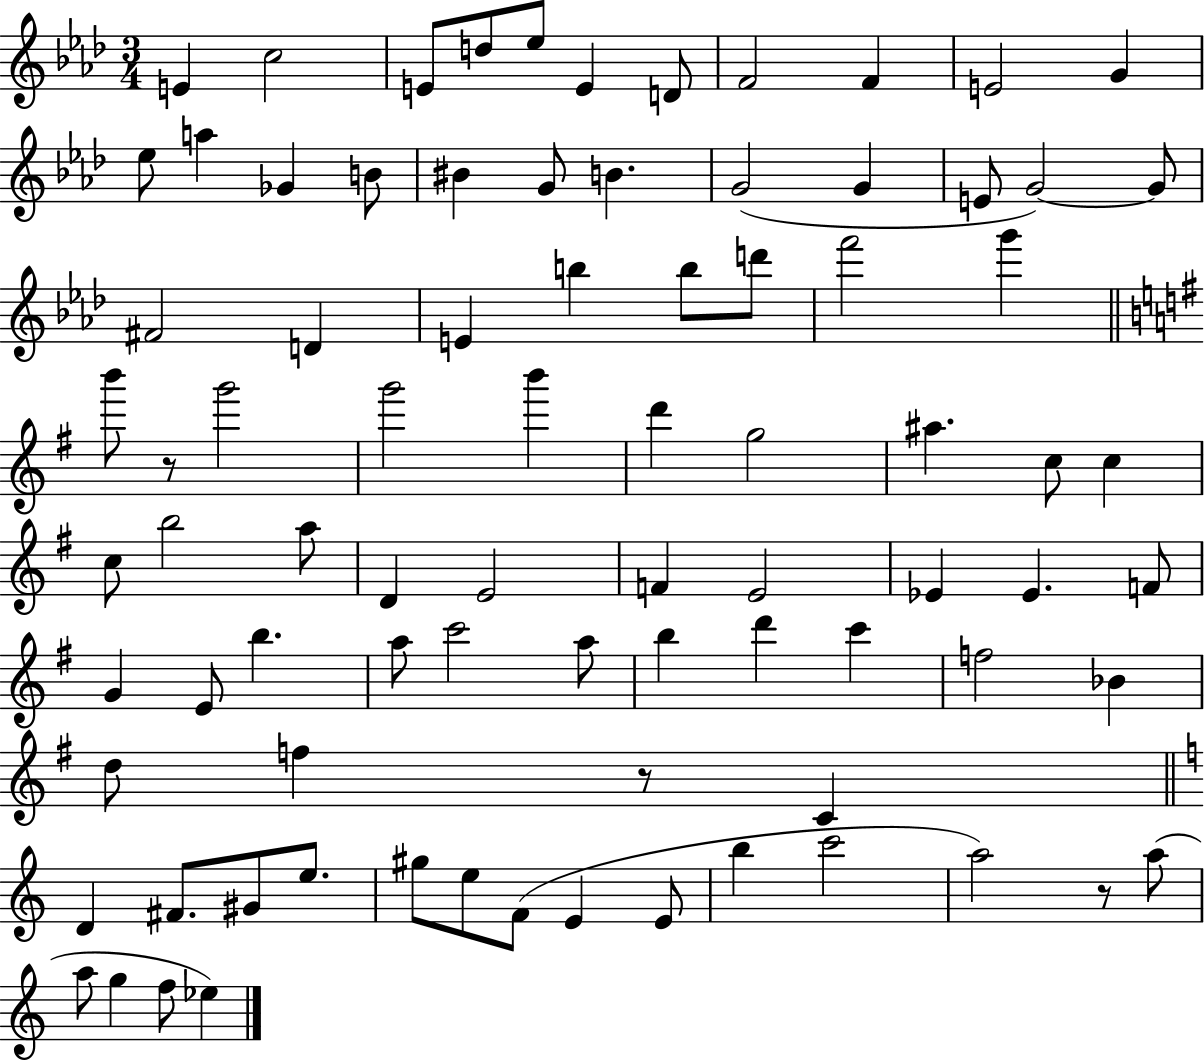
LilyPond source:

{
  \clef treble
  \numericTimeSignature
  \time 3/4
  \key aes \major
  e'4 c''2 | e'8 d''8 ees''8 e'4 d'8 | f'2 f'4 | e'2 g'4 | \break ees''8 a''4 ges'4 b'8 | bis'4 g'8 b'4. | g'2( g'4 | e'8 g'2~) g'8 | \break fis'2 d'4 | e'4 b''4 b''8 d'''8 | f'''2 g'''4 | \bar "||" \break \key e \minor b'''8 r8 g'''2 | g'''2 b'''4 | d'''4 g''2 | ais''4. c''8 c''4 | \break c''8 b''2 a''8 | d'4 e'2 | f'4 e'2 | ees'4 ees'4. f'8 | \break g'4 e'8 b''4. | a''8 c'''2 a''8 | b''4 d'''4 c'''4 | f''2 bes'4 | \break d''8 f''4 r8 c'4 | \bar "||" \break \key c \major d'4 fis'8. gis'8 e''8. | gis''8 e''8 f'8( e'4 e'8 | b''4 c'''2 | a''2) r8 a''8( | \break a''8 g''4 f''8 ees''4) | \bar "|."
}